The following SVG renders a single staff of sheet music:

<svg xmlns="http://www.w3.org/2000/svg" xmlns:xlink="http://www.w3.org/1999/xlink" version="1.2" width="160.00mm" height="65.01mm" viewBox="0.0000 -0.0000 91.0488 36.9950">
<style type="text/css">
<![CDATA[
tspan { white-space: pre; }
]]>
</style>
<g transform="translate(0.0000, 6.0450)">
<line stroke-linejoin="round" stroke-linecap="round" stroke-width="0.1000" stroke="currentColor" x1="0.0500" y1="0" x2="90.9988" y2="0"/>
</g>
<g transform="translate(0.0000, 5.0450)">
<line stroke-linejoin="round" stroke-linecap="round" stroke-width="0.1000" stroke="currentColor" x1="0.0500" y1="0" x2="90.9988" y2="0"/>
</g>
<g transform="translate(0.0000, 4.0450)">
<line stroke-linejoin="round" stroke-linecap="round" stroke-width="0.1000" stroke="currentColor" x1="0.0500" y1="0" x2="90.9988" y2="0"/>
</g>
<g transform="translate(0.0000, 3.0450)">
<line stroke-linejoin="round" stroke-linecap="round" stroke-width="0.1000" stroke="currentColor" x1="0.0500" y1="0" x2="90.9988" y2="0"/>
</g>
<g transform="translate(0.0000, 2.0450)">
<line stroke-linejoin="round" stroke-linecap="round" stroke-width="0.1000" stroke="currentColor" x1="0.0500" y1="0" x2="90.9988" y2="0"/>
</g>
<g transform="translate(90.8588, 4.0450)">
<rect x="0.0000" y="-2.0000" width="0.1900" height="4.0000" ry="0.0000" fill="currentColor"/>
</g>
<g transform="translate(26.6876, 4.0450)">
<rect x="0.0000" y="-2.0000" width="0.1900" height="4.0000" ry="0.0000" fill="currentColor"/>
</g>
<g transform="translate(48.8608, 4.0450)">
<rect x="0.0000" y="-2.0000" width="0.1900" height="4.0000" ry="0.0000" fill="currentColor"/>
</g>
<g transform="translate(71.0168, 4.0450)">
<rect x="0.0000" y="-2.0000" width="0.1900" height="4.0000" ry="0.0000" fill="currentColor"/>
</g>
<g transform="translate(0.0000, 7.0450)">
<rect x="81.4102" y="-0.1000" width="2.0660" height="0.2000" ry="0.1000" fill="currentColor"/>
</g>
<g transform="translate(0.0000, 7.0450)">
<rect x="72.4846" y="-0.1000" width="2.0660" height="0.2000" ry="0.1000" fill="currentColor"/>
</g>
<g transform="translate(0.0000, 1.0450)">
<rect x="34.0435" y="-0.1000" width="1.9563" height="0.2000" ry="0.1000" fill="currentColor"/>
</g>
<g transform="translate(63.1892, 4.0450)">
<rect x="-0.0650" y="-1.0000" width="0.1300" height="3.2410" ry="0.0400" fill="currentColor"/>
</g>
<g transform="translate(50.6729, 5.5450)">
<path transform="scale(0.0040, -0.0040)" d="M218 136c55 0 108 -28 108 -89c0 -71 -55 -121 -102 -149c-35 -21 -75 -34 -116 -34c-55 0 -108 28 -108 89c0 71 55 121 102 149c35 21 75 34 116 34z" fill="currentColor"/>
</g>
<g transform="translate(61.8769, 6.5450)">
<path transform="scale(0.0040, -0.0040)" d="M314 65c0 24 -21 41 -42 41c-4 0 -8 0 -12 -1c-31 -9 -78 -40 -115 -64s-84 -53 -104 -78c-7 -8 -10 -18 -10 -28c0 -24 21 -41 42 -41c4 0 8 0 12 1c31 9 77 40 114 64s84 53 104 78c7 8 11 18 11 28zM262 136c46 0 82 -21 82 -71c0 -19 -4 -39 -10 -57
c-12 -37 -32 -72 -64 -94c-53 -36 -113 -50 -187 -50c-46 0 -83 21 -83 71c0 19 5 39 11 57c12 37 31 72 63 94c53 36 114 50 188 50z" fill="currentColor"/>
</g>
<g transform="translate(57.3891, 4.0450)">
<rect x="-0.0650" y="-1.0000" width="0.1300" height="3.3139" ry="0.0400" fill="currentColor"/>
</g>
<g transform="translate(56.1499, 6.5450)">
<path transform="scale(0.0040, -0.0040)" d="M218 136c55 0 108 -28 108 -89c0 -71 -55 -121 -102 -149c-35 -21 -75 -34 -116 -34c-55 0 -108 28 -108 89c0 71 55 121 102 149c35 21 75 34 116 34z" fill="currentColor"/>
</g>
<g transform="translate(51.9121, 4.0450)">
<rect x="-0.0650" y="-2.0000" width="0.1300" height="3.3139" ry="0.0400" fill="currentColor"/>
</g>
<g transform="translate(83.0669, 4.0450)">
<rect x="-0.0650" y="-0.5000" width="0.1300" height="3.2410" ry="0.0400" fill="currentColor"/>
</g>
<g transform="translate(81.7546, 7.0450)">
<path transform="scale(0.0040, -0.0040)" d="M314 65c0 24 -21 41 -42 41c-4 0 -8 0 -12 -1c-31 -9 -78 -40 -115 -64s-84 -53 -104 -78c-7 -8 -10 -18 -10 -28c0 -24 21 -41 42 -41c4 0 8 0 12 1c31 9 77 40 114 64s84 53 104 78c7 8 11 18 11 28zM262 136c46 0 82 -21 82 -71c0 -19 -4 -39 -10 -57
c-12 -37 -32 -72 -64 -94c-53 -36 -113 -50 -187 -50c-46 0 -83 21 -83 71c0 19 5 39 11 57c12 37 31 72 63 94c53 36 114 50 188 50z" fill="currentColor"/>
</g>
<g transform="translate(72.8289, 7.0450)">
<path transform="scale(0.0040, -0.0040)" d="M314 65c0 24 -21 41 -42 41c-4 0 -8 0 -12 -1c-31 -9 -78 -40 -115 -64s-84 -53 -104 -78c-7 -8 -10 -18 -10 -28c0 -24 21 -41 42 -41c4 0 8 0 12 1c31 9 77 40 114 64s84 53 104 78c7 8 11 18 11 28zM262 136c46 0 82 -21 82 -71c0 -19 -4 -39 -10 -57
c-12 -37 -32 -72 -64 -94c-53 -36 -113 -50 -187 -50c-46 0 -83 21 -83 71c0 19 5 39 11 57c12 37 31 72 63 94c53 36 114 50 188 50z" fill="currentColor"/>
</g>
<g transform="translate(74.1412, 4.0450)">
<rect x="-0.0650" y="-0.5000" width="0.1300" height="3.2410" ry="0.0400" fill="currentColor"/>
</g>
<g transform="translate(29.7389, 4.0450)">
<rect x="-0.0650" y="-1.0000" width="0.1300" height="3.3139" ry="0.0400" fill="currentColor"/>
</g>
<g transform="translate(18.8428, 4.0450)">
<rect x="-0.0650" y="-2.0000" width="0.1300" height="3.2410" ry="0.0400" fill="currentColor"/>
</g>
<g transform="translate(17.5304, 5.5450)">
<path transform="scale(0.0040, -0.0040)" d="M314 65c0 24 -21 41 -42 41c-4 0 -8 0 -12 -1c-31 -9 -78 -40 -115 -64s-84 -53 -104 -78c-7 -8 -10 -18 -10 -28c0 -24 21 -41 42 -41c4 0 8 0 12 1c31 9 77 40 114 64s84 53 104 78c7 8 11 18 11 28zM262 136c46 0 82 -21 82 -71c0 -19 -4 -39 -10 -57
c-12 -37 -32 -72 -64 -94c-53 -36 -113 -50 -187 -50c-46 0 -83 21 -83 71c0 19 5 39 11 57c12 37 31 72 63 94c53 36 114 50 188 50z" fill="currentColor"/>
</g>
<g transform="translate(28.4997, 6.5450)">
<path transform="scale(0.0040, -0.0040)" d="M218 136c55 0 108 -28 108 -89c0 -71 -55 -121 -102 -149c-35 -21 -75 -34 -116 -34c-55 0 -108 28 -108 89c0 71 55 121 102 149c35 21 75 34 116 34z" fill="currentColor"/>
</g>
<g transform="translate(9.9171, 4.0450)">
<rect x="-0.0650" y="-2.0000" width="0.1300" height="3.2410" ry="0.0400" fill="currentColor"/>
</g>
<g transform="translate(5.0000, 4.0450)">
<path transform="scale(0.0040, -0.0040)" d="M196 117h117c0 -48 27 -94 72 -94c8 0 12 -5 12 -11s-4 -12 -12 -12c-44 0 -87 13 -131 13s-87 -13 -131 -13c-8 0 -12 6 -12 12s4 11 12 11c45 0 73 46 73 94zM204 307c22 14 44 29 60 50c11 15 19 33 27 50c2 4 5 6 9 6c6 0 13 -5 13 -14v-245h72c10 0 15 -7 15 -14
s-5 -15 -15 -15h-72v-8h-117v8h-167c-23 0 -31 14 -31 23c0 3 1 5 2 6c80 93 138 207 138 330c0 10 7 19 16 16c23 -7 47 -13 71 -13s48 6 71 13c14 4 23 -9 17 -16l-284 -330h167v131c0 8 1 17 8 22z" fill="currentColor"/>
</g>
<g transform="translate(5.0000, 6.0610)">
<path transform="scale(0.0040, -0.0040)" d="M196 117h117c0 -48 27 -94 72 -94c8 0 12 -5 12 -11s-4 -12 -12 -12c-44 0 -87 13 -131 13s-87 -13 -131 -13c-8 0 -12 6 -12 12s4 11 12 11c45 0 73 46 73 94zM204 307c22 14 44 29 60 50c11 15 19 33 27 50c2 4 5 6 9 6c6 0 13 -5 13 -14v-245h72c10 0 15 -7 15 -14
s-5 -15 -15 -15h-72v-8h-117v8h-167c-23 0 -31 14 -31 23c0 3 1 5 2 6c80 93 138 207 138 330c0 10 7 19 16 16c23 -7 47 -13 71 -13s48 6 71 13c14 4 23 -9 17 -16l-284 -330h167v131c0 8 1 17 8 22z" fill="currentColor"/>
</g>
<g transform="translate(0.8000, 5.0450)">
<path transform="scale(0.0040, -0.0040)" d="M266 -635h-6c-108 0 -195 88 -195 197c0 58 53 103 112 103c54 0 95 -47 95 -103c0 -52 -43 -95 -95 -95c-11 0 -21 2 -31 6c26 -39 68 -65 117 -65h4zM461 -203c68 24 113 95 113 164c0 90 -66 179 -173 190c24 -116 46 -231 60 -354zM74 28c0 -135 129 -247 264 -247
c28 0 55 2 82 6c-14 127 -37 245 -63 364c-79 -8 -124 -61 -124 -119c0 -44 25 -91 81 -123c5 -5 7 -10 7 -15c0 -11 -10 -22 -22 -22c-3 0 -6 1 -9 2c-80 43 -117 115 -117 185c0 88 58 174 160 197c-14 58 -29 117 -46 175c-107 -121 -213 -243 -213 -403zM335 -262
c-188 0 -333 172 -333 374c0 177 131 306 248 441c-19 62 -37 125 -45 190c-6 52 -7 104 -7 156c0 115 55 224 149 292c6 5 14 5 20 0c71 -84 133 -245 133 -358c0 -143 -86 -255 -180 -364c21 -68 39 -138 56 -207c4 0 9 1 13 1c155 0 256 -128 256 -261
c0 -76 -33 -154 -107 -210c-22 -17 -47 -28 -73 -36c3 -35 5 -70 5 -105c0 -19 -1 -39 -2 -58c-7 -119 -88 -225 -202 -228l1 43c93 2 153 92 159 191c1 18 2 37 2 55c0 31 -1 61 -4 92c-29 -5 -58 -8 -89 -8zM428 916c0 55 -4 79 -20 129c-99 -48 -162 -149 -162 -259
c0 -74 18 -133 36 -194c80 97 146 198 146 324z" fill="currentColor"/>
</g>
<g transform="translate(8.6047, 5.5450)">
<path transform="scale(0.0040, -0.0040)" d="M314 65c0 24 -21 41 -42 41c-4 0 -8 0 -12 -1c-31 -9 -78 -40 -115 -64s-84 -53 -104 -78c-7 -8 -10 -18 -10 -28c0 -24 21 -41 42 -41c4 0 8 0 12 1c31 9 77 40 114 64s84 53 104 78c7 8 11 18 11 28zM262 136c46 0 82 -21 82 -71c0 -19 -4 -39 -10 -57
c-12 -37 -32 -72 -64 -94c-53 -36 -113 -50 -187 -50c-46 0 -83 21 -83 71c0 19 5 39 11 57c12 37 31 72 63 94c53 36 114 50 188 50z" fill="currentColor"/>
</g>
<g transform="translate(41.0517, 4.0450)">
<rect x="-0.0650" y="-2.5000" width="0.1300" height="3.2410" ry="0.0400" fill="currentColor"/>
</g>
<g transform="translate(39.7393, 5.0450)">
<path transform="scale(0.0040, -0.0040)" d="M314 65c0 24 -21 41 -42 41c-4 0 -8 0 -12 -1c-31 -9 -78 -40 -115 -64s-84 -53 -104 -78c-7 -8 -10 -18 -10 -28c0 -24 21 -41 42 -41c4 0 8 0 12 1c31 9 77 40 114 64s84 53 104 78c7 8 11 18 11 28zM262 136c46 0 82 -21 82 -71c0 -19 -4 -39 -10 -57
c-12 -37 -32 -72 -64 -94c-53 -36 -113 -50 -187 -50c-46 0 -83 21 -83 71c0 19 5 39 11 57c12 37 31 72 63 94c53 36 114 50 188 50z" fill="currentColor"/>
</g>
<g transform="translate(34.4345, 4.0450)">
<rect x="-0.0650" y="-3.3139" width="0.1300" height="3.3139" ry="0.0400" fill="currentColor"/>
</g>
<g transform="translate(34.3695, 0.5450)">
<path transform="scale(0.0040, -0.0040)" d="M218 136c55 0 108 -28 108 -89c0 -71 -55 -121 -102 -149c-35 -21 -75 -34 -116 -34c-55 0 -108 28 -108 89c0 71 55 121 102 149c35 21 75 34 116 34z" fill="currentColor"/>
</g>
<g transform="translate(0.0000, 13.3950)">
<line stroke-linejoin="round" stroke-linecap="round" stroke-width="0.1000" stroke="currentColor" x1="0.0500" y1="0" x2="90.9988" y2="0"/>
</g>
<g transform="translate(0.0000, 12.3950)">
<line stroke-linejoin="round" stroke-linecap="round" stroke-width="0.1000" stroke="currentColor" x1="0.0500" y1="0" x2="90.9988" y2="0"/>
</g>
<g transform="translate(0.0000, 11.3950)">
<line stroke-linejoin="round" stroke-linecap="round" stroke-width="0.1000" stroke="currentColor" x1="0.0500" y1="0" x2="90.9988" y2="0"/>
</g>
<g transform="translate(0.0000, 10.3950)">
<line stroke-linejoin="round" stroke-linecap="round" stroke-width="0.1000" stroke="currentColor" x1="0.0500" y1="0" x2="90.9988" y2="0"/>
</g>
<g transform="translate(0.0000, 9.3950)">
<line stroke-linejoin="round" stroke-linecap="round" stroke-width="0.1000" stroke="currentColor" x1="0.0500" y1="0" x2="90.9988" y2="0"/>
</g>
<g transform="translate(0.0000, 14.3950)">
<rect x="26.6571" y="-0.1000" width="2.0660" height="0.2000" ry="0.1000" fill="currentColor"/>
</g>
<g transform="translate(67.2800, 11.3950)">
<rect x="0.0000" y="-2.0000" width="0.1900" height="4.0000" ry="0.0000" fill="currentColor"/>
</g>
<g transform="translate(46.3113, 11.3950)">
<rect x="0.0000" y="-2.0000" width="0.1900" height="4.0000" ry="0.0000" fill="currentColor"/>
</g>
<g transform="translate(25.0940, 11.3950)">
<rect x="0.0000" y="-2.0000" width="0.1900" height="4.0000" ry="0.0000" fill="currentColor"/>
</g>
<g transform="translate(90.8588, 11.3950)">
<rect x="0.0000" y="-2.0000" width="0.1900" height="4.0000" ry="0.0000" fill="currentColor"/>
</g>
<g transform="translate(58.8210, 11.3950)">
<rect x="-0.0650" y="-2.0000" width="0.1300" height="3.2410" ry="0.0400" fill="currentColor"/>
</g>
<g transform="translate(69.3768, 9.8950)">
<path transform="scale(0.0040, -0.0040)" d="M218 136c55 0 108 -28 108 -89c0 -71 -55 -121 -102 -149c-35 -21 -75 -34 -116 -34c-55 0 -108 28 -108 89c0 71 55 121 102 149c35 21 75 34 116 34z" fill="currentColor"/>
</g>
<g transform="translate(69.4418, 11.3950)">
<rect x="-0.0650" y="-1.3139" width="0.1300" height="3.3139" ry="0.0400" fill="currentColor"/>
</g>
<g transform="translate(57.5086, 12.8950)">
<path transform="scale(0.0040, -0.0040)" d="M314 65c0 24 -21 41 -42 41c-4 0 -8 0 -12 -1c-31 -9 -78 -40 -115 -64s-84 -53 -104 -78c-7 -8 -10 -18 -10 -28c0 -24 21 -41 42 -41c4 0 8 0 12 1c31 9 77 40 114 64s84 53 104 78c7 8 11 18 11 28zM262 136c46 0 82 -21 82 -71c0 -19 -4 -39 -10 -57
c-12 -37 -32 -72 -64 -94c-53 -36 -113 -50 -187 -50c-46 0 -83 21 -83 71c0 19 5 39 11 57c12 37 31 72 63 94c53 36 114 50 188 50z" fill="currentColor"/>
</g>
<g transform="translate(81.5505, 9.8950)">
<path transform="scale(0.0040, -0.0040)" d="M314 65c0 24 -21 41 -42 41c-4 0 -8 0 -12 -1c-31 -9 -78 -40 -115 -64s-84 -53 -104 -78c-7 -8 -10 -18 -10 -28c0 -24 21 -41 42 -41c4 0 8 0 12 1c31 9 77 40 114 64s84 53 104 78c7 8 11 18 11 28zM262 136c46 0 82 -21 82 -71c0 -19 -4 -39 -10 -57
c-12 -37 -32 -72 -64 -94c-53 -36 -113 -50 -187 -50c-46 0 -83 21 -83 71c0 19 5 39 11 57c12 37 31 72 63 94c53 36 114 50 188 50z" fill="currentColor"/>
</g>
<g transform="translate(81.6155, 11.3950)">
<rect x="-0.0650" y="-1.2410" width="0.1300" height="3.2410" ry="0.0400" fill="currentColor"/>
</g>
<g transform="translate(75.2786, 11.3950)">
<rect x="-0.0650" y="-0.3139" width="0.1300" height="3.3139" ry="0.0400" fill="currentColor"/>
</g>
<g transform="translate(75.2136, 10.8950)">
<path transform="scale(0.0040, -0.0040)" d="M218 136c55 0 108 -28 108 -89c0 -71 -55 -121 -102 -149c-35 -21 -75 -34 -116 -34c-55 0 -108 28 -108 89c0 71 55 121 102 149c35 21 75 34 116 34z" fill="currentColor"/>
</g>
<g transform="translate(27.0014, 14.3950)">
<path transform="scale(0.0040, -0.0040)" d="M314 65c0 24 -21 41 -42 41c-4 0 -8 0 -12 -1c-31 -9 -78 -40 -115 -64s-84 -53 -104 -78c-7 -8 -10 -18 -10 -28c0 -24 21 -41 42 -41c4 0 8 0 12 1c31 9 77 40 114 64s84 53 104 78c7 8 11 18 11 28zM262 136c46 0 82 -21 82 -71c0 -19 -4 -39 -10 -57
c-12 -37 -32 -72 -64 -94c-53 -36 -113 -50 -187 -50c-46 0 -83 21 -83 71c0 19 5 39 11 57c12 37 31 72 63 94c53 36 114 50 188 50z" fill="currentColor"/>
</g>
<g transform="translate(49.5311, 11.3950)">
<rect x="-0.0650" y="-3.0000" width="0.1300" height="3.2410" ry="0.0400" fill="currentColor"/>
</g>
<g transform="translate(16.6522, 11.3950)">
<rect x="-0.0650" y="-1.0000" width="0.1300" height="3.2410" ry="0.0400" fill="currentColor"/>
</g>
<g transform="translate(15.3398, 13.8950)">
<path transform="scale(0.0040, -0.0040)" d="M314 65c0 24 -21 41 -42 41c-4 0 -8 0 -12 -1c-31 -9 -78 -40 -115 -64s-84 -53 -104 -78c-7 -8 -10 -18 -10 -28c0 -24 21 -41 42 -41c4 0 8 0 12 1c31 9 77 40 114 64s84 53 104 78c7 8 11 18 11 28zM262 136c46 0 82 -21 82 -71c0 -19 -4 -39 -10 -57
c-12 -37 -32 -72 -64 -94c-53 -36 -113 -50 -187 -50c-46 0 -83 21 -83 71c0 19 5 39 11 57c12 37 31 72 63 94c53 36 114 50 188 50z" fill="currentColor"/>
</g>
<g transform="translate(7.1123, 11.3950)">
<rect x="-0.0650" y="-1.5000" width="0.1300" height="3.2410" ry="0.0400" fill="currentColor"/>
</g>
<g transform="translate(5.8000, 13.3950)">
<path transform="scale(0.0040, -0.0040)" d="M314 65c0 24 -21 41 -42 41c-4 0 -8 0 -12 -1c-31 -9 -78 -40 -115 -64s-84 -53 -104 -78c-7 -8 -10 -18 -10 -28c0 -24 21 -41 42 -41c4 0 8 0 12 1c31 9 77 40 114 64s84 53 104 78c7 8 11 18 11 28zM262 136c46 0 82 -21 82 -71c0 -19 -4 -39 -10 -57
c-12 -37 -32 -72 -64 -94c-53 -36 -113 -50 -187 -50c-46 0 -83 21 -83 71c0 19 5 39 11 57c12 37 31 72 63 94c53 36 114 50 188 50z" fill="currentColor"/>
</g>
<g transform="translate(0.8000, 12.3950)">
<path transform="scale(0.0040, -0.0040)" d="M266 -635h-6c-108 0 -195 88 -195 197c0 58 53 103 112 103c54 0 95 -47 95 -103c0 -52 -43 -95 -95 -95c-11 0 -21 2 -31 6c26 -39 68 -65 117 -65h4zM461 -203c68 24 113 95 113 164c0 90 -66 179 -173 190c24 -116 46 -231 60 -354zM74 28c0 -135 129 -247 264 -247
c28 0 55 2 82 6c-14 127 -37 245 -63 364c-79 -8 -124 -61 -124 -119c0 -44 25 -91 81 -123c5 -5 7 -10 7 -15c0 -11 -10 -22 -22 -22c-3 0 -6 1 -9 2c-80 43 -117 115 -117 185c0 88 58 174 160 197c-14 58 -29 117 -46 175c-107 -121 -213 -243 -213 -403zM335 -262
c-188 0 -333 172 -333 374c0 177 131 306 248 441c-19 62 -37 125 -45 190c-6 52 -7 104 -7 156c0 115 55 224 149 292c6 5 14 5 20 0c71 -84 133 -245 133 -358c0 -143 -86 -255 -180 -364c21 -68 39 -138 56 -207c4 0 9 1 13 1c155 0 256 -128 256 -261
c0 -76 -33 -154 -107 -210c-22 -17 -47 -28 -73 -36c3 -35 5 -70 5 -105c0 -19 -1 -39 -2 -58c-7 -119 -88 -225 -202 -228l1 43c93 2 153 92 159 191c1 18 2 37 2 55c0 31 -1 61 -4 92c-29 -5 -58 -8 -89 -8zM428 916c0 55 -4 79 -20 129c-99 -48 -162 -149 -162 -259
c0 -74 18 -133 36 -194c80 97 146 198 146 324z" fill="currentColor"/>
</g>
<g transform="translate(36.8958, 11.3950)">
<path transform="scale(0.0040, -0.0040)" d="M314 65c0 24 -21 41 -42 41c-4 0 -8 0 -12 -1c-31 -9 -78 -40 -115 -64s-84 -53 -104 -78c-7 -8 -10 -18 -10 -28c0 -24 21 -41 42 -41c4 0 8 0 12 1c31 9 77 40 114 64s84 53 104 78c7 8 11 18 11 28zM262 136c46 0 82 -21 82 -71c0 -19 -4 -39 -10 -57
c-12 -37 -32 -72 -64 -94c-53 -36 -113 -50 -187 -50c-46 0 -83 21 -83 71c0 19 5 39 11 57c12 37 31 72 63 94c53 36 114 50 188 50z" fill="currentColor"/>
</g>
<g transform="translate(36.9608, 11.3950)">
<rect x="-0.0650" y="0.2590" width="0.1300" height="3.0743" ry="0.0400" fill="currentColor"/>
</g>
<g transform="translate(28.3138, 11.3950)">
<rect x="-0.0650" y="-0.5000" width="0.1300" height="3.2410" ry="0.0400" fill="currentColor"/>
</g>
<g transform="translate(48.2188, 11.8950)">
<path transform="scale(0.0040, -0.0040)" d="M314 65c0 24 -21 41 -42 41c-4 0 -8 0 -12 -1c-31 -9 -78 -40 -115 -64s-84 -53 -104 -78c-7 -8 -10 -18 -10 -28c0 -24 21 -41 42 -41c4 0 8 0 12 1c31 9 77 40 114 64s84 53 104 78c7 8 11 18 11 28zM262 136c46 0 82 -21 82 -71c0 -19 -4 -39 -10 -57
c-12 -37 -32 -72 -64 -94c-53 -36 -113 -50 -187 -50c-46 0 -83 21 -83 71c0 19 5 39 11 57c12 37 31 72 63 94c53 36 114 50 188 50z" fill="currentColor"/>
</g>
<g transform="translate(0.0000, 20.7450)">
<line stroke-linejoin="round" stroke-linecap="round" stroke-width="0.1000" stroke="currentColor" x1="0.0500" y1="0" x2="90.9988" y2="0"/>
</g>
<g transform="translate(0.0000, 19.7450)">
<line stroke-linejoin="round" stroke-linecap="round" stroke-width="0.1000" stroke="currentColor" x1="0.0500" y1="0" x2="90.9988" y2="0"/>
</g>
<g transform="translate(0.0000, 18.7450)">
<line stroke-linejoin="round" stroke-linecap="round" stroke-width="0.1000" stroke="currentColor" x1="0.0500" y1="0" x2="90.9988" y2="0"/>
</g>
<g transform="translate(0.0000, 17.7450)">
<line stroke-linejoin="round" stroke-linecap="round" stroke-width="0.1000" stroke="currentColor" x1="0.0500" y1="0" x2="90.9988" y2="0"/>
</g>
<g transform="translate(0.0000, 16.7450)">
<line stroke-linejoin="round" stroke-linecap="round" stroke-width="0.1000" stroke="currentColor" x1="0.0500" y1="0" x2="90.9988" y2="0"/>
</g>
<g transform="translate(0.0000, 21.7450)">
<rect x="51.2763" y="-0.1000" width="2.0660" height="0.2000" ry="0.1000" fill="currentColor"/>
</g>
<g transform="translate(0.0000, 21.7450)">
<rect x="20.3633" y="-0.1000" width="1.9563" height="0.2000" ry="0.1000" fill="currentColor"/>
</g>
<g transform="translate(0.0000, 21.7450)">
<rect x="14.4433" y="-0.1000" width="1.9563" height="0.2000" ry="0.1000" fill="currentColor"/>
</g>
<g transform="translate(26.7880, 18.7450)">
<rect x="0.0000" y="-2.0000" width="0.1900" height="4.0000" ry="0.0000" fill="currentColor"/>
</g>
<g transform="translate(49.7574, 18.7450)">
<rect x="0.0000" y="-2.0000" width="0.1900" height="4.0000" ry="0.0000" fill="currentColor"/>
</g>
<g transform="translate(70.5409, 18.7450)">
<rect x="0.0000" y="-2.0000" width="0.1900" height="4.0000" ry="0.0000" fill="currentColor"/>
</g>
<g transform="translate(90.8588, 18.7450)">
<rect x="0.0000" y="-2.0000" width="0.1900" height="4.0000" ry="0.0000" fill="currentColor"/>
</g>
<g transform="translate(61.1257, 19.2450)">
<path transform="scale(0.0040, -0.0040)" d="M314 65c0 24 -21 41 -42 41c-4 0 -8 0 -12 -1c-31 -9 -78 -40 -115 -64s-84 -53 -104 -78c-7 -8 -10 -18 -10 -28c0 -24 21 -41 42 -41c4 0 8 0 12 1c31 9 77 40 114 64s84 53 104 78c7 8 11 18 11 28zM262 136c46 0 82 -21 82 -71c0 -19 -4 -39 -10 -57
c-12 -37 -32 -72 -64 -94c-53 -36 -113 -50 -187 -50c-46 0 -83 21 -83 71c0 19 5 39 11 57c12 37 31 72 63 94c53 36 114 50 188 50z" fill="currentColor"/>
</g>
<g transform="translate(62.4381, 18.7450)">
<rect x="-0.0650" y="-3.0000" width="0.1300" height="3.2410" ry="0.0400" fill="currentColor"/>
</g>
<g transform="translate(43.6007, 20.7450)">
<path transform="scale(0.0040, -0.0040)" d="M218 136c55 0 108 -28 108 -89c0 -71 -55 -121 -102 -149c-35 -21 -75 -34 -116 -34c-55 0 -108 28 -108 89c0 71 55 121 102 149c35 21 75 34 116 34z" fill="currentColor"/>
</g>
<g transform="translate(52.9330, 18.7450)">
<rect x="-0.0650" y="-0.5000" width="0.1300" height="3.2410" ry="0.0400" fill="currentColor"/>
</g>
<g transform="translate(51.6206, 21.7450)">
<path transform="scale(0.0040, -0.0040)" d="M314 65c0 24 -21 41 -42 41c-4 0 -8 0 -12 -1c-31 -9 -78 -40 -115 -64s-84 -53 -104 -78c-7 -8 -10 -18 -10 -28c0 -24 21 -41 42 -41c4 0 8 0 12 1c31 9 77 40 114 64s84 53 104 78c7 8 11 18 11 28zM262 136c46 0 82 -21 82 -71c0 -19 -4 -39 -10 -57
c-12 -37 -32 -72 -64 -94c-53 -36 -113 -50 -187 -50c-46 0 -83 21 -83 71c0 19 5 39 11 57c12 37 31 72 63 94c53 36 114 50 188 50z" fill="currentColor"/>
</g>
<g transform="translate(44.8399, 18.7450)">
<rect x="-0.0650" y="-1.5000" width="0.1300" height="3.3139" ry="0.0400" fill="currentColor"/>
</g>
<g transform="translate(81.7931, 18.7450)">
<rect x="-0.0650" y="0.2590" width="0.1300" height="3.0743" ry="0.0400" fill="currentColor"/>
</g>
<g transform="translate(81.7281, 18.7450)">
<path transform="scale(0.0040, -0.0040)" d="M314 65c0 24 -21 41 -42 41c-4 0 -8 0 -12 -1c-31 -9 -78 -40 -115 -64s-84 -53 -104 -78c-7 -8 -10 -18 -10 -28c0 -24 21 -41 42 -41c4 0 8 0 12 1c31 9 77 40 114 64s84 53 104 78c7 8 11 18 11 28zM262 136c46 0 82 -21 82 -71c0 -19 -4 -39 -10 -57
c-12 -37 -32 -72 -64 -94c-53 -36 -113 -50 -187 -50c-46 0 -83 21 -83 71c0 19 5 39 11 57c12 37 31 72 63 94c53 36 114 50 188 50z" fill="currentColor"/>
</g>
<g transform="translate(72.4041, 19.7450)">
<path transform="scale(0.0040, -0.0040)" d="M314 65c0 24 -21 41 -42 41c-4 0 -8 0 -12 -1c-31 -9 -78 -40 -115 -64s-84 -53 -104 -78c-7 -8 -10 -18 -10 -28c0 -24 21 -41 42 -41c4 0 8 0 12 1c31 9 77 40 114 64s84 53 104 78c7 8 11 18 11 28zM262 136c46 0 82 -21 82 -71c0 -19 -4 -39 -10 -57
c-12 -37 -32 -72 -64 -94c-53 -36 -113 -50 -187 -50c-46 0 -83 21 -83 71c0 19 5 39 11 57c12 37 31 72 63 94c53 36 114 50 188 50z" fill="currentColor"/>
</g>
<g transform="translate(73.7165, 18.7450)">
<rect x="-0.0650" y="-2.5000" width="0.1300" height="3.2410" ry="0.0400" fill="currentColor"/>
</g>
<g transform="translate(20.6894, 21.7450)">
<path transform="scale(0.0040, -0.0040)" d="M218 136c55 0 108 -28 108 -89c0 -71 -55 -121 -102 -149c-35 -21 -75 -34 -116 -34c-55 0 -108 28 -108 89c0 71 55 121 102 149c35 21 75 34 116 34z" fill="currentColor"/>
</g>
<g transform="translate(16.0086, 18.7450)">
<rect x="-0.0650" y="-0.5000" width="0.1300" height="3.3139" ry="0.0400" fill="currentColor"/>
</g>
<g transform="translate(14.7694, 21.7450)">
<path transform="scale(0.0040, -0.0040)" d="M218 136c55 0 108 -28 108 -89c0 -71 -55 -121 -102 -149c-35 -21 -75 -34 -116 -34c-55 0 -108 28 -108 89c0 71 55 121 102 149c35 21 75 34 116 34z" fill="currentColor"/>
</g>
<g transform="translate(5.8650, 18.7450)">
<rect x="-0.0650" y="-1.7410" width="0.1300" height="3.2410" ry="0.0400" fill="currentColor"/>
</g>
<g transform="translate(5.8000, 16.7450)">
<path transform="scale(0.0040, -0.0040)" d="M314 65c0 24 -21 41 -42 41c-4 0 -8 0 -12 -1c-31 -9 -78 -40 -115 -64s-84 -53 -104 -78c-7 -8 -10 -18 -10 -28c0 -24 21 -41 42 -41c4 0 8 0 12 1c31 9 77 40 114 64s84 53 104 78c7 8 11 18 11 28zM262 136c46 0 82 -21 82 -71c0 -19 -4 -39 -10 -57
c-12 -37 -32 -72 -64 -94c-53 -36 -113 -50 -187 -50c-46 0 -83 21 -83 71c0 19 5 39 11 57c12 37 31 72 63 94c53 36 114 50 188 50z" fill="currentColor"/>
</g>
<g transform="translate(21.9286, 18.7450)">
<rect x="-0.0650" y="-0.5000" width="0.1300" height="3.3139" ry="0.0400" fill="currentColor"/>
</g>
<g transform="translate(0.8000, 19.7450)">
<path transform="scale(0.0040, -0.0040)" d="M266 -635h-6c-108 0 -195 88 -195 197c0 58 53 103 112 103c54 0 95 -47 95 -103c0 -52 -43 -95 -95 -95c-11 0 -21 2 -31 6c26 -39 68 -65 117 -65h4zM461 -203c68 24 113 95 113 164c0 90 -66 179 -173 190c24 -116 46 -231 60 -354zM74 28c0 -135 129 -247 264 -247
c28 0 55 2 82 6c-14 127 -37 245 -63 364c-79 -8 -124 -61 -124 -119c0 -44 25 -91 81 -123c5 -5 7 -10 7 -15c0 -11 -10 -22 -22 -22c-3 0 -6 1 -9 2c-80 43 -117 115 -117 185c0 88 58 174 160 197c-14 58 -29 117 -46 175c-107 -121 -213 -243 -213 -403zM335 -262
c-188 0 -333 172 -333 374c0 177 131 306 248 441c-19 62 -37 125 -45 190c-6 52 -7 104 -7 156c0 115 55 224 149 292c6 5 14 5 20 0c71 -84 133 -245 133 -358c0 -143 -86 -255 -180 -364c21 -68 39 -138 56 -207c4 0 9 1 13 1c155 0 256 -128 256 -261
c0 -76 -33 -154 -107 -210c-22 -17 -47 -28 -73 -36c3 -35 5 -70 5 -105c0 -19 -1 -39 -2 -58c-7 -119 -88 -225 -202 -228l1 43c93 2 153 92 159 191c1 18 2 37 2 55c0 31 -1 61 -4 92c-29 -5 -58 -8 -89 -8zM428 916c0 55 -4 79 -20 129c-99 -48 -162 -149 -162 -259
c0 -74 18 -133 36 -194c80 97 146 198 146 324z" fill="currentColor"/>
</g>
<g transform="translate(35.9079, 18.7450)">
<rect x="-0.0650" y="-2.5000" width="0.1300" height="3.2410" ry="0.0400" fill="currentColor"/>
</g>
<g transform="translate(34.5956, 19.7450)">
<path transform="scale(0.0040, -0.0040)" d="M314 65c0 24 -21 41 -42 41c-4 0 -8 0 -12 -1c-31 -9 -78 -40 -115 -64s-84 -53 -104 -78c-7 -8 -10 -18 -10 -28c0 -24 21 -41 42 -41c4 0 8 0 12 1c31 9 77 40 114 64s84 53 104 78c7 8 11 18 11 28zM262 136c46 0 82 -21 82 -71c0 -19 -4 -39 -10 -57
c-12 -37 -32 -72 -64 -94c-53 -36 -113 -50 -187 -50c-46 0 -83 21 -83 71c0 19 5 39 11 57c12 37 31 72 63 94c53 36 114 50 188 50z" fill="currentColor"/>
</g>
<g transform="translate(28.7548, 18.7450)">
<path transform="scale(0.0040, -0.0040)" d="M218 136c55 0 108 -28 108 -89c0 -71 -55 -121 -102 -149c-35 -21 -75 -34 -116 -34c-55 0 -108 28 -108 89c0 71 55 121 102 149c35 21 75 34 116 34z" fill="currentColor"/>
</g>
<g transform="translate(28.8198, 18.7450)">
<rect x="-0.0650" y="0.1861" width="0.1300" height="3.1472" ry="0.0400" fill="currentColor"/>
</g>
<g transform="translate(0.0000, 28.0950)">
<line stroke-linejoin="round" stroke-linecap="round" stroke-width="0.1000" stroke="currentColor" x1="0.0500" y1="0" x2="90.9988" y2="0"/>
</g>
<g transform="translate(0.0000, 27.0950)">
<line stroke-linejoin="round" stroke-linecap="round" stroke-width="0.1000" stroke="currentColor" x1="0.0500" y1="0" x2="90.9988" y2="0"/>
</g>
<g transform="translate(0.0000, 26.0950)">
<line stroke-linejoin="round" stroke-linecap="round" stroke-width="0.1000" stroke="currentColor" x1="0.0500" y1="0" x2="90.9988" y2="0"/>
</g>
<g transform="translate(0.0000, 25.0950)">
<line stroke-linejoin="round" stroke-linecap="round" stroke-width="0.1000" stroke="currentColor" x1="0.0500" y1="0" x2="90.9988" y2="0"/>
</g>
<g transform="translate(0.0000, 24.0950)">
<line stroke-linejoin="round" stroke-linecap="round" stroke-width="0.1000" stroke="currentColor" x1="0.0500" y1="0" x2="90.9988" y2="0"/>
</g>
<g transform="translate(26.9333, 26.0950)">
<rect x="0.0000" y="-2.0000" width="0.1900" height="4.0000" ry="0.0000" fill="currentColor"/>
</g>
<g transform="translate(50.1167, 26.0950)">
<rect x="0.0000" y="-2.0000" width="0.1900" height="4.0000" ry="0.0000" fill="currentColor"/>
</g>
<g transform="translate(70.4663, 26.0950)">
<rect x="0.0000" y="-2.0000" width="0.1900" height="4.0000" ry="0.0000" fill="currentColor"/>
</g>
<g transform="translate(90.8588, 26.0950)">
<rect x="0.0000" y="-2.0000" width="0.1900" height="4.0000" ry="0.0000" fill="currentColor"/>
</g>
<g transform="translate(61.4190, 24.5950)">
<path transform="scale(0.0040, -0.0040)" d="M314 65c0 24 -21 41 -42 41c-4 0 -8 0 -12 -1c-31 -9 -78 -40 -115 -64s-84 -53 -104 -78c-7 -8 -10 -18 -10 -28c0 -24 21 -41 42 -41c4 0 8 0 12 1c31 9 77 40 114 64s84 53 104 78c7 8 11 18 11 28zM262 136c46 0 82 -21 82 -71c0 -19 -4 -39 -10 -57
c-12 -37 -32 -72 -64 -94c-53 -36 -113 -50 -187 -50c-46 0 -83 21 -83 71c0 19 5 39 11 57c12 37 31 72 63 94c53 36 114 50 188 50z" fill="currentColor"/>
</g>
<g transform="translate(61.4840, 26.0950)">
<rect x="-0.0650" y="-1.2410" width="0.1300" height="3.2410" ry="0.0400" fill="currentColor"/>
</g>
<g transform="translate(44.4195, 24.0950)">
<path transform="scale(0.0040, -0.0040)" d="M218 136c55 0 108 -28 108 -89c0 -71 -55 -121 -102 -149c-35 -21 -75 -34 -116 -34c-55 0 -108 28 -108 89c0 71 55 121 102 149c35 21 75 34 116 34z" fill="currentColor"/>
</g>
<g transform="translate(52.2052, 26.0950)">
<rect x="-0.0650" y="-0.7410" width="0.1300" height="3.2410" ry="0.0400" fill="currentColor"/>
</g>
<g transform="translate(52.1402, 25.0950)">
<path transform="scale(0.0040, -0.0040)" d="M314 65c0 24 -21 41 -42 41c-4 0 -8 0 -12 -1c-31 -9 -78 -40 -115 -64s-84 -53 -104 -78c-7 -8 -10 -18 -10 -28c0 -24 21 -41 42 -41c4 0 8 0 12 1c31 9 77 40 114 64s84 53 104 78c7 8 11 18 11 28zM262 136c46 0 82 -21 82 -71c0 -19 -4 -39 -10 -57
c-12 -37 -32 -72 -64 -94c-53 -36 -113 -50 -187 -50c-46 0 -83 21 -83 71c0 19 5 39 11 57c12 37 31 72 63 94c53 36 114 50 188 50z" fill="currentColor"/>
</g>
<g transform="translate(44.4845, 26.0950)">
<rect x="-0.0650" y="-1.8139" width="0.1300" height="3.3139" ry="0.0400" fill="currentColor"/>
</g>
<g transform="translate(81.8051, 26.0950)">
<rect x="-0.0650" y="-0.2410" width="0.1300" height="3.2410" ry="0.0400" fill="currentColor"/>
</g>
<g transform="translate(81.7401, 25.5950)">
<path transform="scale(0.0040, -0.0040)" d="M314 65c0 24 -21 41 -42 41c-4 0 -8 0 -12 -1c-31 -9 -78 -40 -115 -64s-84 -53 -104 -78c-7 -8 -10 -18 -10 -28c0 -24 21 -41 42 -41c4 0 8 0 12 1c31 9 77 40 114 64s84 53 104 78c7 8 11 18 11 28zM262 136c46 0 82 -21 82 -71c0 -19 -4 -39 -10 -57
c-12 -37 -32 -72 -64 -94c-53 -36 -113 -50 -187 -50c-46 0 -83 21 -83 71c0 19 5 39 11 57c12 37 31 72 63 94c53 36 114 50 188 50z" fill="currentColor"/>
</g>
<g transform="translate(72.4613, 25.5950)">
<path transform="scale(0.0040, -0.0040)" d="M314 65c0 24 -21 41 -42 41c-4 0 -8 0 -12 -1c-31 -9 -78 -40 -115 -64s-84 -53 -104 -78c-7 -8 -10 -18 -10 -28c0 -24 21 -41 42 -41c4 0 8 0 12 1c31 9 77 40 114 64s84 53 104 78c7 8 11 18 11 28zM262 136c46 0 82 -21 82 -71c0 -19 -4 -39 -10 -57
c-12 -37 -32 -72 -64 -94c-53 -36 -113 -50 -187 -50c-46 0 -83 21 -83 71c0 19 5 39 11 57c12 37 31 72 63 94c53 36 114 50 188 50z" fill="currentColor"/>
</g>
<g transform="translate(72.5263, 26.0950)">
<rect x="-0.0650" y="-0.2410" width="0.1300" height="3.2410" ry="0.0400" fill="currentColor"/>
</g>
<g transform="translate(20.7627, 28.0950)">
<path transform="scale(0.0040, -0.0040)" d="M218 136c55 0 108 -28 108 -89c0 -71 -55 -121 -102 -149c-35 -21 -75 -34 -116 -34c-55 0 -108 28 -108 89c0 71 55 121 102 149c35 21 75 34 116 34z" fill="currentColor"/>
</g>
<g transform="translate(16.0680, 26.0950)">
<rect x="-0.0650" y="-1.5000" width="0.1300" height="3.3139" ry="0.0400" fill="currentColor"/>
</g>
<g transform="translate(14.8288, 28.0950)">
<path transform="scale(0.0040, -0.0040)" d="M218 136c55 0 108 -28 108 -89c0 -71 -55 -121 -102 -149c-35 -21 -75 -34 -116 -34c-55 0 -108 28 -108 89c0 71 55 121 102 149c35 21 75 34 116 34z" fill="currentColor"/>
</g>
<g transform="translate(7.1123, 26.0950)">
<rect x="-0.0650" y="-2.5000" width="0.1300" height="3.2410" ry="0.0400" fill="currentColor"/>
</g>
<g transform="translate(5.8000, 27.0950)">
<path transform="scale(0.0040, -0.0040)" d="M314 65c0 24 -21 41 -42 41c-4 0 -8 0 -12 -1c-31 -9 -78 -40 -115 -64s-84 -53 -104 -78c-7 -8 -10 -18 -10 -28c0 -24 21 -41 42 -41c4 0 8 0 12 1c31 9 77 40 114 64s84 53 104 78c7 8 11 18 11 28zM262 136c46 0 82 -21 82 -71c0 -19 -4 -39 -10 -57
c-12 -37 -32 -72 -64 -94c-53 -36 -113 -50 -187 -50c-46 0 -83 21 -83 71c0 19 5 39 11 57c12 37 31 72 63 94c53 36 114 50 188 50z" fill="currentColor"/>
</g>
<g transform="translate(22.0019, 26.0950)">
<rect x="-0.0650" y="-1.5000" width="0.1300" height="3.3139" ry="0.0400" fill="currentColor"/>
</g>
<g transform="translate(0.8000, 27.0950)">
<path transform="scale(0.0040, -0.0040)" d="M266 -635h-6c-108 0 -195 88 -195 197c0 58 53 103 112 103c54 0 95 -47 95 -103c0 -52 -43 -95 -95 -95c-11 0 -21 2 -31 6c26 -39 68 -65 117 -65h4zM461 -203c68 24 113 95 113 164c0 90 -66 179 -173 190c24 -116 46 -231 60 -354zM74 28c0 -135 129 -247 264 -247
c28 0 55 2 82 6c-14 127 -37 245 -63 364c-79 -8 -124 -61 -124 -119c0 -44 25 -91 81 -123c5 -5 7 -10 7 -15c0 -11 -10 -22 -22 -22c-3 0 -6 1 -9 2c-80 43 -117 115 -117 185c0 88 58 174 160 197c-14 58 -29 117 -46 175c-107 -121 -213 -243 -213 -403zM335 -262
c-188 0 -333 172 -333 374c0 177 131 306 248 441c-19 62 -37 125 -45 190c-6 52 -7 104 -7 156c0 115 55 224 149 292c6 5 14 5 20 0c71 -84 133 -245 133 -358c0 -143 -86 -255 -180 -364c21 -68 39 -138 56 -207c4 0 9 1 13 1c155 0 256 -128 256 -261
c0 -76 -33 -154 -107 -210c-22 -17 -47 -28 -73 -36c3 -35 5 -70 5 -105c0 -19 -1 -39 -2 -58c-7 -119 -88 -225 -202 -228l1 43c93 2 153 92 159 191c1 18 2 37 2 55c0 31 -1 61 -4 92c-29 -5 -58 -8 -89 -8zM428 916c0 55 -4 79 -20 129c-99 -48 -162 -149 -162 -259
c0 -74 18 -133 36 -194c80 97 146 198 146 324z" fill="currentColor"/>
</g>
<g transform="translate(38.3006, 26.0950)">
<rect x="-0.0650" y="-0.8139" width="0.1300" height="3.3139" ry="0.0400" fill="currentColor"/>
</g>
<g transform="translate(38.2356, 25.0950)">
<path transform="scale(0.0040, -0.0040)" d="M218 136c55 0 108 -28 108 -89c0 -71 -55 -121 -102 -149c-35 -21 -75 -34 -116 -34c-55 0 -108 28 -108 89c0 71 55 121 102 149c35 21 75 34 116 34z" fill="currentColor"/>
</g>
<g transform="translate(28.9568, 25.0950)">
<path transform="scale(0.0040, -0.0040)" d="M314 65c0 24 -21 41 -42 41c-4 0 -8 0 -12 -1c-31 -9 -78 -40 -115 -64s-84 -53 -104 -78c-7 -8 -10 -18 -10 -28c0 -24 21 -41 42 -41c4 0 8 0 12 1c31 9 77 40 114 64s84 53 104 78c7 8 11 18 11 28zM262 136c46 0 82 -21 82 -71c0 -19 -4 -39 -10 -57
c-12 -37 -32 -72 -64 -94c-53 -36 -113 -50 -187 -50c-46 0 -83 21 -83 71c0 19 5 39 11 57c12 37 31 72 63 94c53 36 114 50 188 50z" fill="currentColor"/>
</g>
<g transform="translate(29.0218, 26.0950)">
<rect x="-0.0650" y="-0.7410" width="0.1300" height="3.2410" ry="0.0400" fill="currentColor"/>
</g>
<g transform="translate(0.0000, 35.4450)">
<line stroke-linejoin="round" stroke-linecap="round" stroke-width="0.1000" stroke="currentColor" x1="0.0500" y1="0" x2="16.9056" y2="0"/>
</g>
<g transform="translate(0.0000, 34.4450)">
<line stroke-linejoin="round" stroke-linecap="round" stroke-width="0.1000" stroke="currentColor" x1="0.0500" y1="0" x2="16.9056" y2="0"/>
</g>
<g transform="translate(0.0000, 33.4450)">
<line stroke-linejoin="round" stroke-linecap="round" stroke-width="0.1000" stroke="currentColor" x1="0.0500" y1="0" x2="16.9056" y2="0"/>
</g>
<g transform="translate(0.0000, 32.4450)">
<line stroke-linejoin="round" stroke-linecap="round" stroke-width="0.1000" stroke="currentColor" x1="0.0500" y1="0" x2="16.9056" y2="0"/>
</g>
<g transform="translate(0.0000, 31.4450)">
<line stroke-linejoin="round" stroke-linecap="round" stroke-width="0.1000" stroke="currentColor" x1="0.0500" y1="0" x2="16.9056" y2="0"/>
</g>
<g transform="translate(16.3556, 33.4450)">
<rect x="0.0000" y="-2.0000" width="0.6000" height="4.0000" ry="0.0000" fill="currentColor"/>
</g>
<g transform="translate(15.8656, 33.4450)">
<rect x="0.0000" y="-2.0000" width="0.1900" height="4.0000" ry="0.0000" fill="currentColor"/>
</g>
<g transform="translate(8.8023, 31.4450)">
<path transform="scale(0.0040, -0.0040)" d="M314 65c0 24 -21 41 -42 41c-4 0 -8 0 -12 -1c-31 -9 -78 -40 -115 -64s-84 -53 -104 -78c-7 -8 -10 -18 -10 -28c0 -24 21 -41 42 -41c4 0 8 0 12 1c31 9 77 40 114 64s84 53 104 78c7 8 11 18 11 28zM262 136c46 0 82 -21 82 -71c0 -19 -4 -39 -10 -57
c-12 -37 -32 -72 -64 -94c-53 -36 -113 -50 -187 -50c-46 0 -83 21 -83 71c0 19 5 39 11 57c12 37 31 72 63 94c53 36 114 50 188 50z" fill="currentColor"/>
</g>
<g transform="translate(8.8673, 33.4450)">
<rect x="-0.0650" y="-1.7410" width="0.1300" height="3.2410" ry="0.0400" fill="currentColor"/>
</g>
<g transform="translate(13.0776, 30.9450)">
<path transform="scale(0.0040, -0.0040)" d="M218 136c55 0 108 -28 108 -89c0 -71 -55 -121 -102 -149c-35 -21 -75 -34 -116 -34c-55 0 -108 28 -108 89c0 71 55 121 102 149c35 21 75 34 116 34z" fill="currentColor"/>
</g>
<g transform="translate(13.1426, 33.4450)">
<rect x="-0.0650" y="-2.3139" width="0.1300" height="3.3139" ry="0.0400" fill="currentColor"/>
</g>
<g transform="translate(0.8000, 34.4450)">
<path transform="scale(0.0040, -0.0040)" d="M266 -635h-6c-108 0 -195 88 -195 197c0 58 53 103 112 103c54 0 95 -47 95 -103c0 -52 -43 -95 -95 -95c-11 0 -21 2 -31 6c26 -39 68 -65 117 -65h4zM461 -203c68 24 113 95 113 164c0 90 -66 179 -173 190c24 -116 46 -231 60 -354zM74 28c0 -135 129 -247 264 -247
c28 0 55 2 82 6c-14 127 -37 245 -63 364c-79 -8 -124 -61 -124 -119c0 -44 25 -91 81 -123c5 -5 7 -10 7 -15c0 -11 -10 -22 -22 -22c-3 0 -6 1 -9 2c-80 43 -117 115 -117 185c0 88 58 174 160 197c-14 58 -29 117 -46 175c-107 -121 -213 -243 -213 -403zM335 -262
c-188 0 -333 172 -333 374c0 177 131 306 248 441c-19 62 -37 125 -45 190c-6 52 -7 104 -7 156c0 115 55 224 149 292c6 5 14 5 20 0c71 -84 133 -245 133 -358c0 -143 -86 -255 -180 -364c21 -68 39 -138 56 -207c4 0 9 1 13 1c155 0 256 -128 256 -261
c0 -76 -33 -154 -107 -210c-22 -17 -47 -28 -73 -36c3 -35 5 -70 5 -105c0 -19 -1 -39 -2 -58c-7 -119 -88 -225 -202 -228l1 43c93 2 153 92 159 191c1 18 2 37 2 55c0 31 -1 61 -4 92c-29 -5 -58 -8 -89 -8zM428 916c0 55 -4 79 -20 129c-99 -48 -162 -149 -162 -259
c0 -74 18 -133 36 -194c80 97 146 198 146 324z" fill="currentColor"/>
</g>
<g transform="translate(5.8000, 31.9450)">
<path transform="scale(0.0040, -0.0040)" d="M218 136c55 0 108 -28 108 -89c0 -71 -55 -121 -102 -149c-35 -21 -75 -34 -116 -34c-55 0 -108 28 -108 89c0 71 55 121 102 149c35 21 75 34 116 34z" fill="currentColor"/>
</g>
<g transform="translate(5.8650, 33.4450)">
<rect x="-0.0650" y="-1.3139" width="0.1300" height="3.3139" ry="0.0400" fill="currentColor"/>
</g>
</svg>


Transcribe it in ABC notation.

X:1
T:
M:4/4
L:1/8
K:C
F4 F4 | D2 b2 G4 | F2 D2 D4 | C4 C4 |
E4 D4 | C4 B4 | A4 F4 | e2 c2 e4 |
f4 C2 C2 | B2 G4 E2 | C4 A4 | G4 B4 |
G4 E2 E2 | d4 d2 f2 | d4 e4 | c4 c4 |
e2 f4 g2 |]